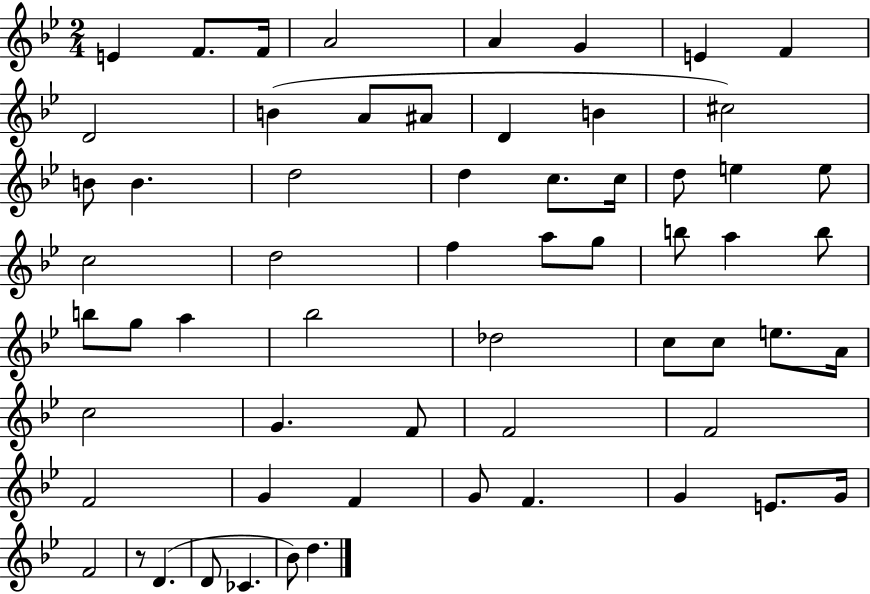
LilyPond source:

{
  \clef treble
  \numericTimeSignature
  \time 2/4
  \key bes \major
  e'4 f'8. f'16 | a'2 | a'4 g'4 | e'4 f'4 | \break d'2 | b'4( a'8 ais'8 | d'4 b'4 | cis''2) | \break b'8 b'4. | d''2 | d''4 c''8. c''16 | d''8 e''4 e''8 | \break c''2 | d''2 | f''4 a''8 g''8 | b''8 a''4 b''8 | \break b''8 g''8 a''4 | bes''2 | des''2 | c''8 c''8 e''8. a'16 | \break c''2 | g'4. f'8 | f'2 | f'2 | \break f'2 | g'4 f'4 | g'8 f'4. | g'4 e'8. g'16 | \break f'2 | r8 d'4.( | d'8 ces'4. | bes'8) d''4. | \break \bar "|."
}